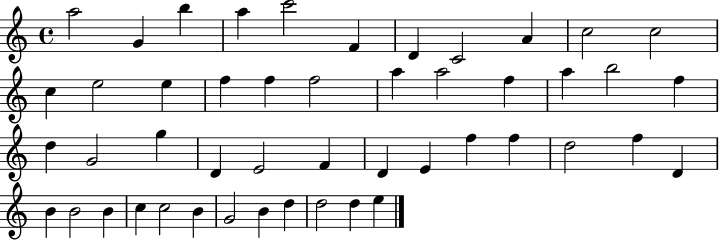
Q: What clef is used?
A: treble